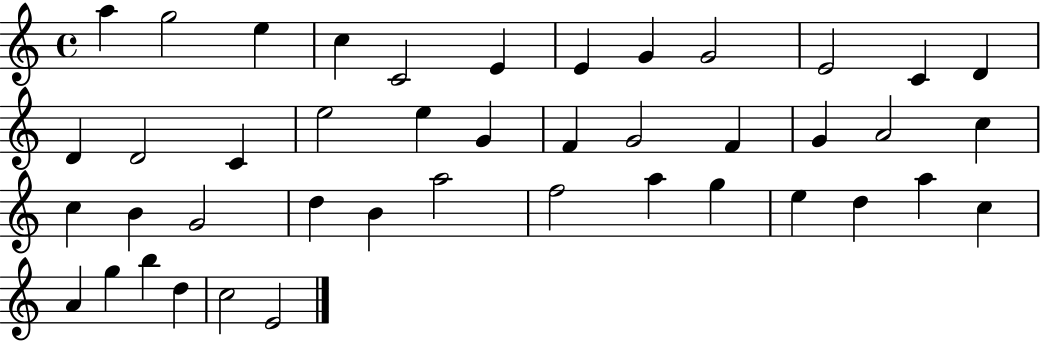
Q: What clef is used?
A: treble